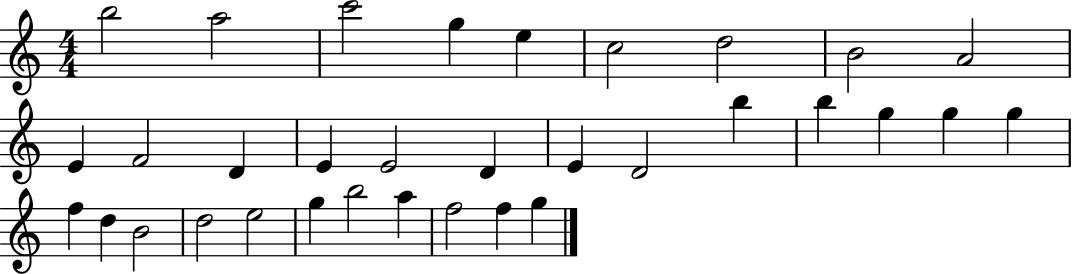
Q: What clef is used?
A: treble